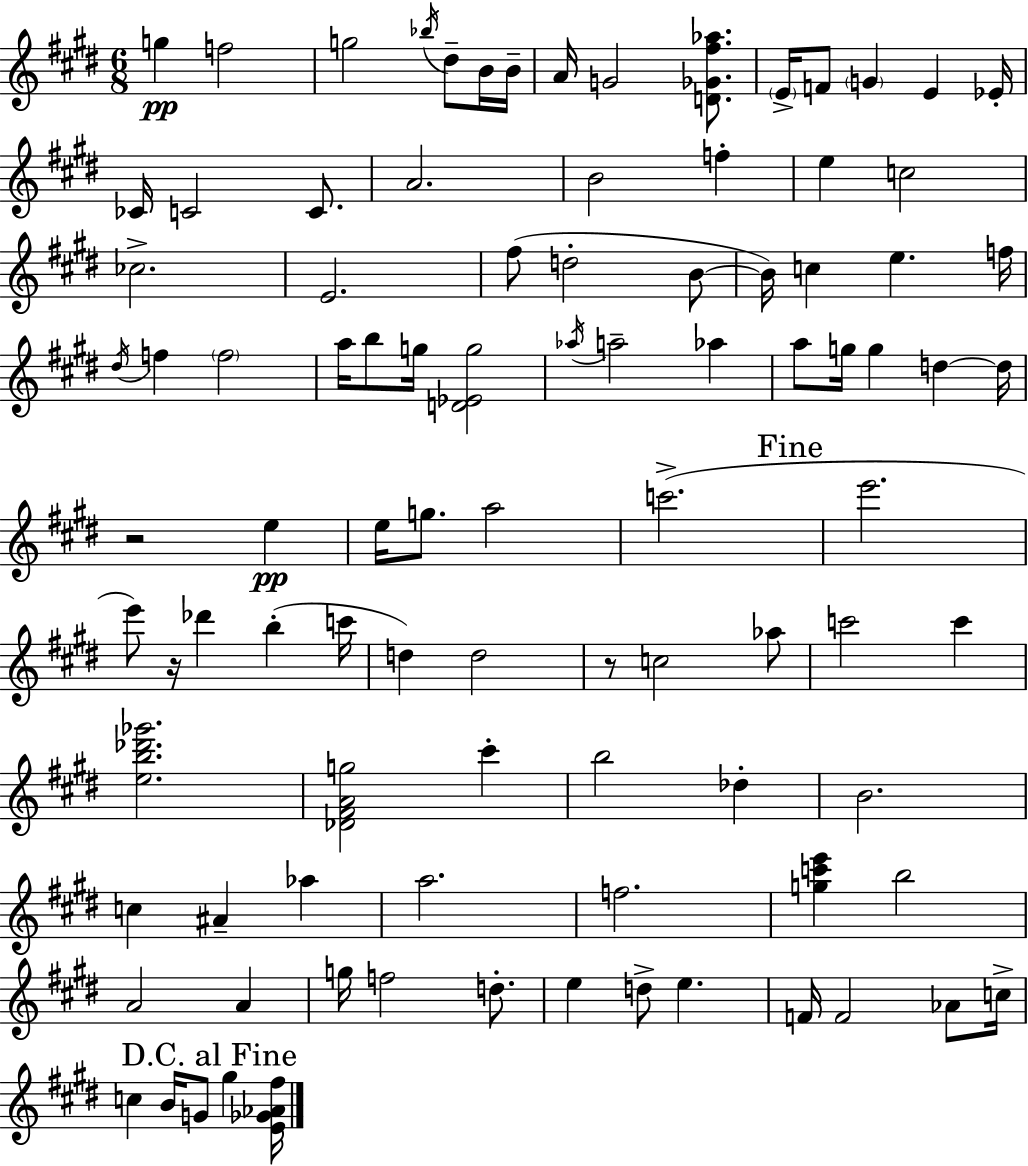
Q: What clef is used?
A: treble